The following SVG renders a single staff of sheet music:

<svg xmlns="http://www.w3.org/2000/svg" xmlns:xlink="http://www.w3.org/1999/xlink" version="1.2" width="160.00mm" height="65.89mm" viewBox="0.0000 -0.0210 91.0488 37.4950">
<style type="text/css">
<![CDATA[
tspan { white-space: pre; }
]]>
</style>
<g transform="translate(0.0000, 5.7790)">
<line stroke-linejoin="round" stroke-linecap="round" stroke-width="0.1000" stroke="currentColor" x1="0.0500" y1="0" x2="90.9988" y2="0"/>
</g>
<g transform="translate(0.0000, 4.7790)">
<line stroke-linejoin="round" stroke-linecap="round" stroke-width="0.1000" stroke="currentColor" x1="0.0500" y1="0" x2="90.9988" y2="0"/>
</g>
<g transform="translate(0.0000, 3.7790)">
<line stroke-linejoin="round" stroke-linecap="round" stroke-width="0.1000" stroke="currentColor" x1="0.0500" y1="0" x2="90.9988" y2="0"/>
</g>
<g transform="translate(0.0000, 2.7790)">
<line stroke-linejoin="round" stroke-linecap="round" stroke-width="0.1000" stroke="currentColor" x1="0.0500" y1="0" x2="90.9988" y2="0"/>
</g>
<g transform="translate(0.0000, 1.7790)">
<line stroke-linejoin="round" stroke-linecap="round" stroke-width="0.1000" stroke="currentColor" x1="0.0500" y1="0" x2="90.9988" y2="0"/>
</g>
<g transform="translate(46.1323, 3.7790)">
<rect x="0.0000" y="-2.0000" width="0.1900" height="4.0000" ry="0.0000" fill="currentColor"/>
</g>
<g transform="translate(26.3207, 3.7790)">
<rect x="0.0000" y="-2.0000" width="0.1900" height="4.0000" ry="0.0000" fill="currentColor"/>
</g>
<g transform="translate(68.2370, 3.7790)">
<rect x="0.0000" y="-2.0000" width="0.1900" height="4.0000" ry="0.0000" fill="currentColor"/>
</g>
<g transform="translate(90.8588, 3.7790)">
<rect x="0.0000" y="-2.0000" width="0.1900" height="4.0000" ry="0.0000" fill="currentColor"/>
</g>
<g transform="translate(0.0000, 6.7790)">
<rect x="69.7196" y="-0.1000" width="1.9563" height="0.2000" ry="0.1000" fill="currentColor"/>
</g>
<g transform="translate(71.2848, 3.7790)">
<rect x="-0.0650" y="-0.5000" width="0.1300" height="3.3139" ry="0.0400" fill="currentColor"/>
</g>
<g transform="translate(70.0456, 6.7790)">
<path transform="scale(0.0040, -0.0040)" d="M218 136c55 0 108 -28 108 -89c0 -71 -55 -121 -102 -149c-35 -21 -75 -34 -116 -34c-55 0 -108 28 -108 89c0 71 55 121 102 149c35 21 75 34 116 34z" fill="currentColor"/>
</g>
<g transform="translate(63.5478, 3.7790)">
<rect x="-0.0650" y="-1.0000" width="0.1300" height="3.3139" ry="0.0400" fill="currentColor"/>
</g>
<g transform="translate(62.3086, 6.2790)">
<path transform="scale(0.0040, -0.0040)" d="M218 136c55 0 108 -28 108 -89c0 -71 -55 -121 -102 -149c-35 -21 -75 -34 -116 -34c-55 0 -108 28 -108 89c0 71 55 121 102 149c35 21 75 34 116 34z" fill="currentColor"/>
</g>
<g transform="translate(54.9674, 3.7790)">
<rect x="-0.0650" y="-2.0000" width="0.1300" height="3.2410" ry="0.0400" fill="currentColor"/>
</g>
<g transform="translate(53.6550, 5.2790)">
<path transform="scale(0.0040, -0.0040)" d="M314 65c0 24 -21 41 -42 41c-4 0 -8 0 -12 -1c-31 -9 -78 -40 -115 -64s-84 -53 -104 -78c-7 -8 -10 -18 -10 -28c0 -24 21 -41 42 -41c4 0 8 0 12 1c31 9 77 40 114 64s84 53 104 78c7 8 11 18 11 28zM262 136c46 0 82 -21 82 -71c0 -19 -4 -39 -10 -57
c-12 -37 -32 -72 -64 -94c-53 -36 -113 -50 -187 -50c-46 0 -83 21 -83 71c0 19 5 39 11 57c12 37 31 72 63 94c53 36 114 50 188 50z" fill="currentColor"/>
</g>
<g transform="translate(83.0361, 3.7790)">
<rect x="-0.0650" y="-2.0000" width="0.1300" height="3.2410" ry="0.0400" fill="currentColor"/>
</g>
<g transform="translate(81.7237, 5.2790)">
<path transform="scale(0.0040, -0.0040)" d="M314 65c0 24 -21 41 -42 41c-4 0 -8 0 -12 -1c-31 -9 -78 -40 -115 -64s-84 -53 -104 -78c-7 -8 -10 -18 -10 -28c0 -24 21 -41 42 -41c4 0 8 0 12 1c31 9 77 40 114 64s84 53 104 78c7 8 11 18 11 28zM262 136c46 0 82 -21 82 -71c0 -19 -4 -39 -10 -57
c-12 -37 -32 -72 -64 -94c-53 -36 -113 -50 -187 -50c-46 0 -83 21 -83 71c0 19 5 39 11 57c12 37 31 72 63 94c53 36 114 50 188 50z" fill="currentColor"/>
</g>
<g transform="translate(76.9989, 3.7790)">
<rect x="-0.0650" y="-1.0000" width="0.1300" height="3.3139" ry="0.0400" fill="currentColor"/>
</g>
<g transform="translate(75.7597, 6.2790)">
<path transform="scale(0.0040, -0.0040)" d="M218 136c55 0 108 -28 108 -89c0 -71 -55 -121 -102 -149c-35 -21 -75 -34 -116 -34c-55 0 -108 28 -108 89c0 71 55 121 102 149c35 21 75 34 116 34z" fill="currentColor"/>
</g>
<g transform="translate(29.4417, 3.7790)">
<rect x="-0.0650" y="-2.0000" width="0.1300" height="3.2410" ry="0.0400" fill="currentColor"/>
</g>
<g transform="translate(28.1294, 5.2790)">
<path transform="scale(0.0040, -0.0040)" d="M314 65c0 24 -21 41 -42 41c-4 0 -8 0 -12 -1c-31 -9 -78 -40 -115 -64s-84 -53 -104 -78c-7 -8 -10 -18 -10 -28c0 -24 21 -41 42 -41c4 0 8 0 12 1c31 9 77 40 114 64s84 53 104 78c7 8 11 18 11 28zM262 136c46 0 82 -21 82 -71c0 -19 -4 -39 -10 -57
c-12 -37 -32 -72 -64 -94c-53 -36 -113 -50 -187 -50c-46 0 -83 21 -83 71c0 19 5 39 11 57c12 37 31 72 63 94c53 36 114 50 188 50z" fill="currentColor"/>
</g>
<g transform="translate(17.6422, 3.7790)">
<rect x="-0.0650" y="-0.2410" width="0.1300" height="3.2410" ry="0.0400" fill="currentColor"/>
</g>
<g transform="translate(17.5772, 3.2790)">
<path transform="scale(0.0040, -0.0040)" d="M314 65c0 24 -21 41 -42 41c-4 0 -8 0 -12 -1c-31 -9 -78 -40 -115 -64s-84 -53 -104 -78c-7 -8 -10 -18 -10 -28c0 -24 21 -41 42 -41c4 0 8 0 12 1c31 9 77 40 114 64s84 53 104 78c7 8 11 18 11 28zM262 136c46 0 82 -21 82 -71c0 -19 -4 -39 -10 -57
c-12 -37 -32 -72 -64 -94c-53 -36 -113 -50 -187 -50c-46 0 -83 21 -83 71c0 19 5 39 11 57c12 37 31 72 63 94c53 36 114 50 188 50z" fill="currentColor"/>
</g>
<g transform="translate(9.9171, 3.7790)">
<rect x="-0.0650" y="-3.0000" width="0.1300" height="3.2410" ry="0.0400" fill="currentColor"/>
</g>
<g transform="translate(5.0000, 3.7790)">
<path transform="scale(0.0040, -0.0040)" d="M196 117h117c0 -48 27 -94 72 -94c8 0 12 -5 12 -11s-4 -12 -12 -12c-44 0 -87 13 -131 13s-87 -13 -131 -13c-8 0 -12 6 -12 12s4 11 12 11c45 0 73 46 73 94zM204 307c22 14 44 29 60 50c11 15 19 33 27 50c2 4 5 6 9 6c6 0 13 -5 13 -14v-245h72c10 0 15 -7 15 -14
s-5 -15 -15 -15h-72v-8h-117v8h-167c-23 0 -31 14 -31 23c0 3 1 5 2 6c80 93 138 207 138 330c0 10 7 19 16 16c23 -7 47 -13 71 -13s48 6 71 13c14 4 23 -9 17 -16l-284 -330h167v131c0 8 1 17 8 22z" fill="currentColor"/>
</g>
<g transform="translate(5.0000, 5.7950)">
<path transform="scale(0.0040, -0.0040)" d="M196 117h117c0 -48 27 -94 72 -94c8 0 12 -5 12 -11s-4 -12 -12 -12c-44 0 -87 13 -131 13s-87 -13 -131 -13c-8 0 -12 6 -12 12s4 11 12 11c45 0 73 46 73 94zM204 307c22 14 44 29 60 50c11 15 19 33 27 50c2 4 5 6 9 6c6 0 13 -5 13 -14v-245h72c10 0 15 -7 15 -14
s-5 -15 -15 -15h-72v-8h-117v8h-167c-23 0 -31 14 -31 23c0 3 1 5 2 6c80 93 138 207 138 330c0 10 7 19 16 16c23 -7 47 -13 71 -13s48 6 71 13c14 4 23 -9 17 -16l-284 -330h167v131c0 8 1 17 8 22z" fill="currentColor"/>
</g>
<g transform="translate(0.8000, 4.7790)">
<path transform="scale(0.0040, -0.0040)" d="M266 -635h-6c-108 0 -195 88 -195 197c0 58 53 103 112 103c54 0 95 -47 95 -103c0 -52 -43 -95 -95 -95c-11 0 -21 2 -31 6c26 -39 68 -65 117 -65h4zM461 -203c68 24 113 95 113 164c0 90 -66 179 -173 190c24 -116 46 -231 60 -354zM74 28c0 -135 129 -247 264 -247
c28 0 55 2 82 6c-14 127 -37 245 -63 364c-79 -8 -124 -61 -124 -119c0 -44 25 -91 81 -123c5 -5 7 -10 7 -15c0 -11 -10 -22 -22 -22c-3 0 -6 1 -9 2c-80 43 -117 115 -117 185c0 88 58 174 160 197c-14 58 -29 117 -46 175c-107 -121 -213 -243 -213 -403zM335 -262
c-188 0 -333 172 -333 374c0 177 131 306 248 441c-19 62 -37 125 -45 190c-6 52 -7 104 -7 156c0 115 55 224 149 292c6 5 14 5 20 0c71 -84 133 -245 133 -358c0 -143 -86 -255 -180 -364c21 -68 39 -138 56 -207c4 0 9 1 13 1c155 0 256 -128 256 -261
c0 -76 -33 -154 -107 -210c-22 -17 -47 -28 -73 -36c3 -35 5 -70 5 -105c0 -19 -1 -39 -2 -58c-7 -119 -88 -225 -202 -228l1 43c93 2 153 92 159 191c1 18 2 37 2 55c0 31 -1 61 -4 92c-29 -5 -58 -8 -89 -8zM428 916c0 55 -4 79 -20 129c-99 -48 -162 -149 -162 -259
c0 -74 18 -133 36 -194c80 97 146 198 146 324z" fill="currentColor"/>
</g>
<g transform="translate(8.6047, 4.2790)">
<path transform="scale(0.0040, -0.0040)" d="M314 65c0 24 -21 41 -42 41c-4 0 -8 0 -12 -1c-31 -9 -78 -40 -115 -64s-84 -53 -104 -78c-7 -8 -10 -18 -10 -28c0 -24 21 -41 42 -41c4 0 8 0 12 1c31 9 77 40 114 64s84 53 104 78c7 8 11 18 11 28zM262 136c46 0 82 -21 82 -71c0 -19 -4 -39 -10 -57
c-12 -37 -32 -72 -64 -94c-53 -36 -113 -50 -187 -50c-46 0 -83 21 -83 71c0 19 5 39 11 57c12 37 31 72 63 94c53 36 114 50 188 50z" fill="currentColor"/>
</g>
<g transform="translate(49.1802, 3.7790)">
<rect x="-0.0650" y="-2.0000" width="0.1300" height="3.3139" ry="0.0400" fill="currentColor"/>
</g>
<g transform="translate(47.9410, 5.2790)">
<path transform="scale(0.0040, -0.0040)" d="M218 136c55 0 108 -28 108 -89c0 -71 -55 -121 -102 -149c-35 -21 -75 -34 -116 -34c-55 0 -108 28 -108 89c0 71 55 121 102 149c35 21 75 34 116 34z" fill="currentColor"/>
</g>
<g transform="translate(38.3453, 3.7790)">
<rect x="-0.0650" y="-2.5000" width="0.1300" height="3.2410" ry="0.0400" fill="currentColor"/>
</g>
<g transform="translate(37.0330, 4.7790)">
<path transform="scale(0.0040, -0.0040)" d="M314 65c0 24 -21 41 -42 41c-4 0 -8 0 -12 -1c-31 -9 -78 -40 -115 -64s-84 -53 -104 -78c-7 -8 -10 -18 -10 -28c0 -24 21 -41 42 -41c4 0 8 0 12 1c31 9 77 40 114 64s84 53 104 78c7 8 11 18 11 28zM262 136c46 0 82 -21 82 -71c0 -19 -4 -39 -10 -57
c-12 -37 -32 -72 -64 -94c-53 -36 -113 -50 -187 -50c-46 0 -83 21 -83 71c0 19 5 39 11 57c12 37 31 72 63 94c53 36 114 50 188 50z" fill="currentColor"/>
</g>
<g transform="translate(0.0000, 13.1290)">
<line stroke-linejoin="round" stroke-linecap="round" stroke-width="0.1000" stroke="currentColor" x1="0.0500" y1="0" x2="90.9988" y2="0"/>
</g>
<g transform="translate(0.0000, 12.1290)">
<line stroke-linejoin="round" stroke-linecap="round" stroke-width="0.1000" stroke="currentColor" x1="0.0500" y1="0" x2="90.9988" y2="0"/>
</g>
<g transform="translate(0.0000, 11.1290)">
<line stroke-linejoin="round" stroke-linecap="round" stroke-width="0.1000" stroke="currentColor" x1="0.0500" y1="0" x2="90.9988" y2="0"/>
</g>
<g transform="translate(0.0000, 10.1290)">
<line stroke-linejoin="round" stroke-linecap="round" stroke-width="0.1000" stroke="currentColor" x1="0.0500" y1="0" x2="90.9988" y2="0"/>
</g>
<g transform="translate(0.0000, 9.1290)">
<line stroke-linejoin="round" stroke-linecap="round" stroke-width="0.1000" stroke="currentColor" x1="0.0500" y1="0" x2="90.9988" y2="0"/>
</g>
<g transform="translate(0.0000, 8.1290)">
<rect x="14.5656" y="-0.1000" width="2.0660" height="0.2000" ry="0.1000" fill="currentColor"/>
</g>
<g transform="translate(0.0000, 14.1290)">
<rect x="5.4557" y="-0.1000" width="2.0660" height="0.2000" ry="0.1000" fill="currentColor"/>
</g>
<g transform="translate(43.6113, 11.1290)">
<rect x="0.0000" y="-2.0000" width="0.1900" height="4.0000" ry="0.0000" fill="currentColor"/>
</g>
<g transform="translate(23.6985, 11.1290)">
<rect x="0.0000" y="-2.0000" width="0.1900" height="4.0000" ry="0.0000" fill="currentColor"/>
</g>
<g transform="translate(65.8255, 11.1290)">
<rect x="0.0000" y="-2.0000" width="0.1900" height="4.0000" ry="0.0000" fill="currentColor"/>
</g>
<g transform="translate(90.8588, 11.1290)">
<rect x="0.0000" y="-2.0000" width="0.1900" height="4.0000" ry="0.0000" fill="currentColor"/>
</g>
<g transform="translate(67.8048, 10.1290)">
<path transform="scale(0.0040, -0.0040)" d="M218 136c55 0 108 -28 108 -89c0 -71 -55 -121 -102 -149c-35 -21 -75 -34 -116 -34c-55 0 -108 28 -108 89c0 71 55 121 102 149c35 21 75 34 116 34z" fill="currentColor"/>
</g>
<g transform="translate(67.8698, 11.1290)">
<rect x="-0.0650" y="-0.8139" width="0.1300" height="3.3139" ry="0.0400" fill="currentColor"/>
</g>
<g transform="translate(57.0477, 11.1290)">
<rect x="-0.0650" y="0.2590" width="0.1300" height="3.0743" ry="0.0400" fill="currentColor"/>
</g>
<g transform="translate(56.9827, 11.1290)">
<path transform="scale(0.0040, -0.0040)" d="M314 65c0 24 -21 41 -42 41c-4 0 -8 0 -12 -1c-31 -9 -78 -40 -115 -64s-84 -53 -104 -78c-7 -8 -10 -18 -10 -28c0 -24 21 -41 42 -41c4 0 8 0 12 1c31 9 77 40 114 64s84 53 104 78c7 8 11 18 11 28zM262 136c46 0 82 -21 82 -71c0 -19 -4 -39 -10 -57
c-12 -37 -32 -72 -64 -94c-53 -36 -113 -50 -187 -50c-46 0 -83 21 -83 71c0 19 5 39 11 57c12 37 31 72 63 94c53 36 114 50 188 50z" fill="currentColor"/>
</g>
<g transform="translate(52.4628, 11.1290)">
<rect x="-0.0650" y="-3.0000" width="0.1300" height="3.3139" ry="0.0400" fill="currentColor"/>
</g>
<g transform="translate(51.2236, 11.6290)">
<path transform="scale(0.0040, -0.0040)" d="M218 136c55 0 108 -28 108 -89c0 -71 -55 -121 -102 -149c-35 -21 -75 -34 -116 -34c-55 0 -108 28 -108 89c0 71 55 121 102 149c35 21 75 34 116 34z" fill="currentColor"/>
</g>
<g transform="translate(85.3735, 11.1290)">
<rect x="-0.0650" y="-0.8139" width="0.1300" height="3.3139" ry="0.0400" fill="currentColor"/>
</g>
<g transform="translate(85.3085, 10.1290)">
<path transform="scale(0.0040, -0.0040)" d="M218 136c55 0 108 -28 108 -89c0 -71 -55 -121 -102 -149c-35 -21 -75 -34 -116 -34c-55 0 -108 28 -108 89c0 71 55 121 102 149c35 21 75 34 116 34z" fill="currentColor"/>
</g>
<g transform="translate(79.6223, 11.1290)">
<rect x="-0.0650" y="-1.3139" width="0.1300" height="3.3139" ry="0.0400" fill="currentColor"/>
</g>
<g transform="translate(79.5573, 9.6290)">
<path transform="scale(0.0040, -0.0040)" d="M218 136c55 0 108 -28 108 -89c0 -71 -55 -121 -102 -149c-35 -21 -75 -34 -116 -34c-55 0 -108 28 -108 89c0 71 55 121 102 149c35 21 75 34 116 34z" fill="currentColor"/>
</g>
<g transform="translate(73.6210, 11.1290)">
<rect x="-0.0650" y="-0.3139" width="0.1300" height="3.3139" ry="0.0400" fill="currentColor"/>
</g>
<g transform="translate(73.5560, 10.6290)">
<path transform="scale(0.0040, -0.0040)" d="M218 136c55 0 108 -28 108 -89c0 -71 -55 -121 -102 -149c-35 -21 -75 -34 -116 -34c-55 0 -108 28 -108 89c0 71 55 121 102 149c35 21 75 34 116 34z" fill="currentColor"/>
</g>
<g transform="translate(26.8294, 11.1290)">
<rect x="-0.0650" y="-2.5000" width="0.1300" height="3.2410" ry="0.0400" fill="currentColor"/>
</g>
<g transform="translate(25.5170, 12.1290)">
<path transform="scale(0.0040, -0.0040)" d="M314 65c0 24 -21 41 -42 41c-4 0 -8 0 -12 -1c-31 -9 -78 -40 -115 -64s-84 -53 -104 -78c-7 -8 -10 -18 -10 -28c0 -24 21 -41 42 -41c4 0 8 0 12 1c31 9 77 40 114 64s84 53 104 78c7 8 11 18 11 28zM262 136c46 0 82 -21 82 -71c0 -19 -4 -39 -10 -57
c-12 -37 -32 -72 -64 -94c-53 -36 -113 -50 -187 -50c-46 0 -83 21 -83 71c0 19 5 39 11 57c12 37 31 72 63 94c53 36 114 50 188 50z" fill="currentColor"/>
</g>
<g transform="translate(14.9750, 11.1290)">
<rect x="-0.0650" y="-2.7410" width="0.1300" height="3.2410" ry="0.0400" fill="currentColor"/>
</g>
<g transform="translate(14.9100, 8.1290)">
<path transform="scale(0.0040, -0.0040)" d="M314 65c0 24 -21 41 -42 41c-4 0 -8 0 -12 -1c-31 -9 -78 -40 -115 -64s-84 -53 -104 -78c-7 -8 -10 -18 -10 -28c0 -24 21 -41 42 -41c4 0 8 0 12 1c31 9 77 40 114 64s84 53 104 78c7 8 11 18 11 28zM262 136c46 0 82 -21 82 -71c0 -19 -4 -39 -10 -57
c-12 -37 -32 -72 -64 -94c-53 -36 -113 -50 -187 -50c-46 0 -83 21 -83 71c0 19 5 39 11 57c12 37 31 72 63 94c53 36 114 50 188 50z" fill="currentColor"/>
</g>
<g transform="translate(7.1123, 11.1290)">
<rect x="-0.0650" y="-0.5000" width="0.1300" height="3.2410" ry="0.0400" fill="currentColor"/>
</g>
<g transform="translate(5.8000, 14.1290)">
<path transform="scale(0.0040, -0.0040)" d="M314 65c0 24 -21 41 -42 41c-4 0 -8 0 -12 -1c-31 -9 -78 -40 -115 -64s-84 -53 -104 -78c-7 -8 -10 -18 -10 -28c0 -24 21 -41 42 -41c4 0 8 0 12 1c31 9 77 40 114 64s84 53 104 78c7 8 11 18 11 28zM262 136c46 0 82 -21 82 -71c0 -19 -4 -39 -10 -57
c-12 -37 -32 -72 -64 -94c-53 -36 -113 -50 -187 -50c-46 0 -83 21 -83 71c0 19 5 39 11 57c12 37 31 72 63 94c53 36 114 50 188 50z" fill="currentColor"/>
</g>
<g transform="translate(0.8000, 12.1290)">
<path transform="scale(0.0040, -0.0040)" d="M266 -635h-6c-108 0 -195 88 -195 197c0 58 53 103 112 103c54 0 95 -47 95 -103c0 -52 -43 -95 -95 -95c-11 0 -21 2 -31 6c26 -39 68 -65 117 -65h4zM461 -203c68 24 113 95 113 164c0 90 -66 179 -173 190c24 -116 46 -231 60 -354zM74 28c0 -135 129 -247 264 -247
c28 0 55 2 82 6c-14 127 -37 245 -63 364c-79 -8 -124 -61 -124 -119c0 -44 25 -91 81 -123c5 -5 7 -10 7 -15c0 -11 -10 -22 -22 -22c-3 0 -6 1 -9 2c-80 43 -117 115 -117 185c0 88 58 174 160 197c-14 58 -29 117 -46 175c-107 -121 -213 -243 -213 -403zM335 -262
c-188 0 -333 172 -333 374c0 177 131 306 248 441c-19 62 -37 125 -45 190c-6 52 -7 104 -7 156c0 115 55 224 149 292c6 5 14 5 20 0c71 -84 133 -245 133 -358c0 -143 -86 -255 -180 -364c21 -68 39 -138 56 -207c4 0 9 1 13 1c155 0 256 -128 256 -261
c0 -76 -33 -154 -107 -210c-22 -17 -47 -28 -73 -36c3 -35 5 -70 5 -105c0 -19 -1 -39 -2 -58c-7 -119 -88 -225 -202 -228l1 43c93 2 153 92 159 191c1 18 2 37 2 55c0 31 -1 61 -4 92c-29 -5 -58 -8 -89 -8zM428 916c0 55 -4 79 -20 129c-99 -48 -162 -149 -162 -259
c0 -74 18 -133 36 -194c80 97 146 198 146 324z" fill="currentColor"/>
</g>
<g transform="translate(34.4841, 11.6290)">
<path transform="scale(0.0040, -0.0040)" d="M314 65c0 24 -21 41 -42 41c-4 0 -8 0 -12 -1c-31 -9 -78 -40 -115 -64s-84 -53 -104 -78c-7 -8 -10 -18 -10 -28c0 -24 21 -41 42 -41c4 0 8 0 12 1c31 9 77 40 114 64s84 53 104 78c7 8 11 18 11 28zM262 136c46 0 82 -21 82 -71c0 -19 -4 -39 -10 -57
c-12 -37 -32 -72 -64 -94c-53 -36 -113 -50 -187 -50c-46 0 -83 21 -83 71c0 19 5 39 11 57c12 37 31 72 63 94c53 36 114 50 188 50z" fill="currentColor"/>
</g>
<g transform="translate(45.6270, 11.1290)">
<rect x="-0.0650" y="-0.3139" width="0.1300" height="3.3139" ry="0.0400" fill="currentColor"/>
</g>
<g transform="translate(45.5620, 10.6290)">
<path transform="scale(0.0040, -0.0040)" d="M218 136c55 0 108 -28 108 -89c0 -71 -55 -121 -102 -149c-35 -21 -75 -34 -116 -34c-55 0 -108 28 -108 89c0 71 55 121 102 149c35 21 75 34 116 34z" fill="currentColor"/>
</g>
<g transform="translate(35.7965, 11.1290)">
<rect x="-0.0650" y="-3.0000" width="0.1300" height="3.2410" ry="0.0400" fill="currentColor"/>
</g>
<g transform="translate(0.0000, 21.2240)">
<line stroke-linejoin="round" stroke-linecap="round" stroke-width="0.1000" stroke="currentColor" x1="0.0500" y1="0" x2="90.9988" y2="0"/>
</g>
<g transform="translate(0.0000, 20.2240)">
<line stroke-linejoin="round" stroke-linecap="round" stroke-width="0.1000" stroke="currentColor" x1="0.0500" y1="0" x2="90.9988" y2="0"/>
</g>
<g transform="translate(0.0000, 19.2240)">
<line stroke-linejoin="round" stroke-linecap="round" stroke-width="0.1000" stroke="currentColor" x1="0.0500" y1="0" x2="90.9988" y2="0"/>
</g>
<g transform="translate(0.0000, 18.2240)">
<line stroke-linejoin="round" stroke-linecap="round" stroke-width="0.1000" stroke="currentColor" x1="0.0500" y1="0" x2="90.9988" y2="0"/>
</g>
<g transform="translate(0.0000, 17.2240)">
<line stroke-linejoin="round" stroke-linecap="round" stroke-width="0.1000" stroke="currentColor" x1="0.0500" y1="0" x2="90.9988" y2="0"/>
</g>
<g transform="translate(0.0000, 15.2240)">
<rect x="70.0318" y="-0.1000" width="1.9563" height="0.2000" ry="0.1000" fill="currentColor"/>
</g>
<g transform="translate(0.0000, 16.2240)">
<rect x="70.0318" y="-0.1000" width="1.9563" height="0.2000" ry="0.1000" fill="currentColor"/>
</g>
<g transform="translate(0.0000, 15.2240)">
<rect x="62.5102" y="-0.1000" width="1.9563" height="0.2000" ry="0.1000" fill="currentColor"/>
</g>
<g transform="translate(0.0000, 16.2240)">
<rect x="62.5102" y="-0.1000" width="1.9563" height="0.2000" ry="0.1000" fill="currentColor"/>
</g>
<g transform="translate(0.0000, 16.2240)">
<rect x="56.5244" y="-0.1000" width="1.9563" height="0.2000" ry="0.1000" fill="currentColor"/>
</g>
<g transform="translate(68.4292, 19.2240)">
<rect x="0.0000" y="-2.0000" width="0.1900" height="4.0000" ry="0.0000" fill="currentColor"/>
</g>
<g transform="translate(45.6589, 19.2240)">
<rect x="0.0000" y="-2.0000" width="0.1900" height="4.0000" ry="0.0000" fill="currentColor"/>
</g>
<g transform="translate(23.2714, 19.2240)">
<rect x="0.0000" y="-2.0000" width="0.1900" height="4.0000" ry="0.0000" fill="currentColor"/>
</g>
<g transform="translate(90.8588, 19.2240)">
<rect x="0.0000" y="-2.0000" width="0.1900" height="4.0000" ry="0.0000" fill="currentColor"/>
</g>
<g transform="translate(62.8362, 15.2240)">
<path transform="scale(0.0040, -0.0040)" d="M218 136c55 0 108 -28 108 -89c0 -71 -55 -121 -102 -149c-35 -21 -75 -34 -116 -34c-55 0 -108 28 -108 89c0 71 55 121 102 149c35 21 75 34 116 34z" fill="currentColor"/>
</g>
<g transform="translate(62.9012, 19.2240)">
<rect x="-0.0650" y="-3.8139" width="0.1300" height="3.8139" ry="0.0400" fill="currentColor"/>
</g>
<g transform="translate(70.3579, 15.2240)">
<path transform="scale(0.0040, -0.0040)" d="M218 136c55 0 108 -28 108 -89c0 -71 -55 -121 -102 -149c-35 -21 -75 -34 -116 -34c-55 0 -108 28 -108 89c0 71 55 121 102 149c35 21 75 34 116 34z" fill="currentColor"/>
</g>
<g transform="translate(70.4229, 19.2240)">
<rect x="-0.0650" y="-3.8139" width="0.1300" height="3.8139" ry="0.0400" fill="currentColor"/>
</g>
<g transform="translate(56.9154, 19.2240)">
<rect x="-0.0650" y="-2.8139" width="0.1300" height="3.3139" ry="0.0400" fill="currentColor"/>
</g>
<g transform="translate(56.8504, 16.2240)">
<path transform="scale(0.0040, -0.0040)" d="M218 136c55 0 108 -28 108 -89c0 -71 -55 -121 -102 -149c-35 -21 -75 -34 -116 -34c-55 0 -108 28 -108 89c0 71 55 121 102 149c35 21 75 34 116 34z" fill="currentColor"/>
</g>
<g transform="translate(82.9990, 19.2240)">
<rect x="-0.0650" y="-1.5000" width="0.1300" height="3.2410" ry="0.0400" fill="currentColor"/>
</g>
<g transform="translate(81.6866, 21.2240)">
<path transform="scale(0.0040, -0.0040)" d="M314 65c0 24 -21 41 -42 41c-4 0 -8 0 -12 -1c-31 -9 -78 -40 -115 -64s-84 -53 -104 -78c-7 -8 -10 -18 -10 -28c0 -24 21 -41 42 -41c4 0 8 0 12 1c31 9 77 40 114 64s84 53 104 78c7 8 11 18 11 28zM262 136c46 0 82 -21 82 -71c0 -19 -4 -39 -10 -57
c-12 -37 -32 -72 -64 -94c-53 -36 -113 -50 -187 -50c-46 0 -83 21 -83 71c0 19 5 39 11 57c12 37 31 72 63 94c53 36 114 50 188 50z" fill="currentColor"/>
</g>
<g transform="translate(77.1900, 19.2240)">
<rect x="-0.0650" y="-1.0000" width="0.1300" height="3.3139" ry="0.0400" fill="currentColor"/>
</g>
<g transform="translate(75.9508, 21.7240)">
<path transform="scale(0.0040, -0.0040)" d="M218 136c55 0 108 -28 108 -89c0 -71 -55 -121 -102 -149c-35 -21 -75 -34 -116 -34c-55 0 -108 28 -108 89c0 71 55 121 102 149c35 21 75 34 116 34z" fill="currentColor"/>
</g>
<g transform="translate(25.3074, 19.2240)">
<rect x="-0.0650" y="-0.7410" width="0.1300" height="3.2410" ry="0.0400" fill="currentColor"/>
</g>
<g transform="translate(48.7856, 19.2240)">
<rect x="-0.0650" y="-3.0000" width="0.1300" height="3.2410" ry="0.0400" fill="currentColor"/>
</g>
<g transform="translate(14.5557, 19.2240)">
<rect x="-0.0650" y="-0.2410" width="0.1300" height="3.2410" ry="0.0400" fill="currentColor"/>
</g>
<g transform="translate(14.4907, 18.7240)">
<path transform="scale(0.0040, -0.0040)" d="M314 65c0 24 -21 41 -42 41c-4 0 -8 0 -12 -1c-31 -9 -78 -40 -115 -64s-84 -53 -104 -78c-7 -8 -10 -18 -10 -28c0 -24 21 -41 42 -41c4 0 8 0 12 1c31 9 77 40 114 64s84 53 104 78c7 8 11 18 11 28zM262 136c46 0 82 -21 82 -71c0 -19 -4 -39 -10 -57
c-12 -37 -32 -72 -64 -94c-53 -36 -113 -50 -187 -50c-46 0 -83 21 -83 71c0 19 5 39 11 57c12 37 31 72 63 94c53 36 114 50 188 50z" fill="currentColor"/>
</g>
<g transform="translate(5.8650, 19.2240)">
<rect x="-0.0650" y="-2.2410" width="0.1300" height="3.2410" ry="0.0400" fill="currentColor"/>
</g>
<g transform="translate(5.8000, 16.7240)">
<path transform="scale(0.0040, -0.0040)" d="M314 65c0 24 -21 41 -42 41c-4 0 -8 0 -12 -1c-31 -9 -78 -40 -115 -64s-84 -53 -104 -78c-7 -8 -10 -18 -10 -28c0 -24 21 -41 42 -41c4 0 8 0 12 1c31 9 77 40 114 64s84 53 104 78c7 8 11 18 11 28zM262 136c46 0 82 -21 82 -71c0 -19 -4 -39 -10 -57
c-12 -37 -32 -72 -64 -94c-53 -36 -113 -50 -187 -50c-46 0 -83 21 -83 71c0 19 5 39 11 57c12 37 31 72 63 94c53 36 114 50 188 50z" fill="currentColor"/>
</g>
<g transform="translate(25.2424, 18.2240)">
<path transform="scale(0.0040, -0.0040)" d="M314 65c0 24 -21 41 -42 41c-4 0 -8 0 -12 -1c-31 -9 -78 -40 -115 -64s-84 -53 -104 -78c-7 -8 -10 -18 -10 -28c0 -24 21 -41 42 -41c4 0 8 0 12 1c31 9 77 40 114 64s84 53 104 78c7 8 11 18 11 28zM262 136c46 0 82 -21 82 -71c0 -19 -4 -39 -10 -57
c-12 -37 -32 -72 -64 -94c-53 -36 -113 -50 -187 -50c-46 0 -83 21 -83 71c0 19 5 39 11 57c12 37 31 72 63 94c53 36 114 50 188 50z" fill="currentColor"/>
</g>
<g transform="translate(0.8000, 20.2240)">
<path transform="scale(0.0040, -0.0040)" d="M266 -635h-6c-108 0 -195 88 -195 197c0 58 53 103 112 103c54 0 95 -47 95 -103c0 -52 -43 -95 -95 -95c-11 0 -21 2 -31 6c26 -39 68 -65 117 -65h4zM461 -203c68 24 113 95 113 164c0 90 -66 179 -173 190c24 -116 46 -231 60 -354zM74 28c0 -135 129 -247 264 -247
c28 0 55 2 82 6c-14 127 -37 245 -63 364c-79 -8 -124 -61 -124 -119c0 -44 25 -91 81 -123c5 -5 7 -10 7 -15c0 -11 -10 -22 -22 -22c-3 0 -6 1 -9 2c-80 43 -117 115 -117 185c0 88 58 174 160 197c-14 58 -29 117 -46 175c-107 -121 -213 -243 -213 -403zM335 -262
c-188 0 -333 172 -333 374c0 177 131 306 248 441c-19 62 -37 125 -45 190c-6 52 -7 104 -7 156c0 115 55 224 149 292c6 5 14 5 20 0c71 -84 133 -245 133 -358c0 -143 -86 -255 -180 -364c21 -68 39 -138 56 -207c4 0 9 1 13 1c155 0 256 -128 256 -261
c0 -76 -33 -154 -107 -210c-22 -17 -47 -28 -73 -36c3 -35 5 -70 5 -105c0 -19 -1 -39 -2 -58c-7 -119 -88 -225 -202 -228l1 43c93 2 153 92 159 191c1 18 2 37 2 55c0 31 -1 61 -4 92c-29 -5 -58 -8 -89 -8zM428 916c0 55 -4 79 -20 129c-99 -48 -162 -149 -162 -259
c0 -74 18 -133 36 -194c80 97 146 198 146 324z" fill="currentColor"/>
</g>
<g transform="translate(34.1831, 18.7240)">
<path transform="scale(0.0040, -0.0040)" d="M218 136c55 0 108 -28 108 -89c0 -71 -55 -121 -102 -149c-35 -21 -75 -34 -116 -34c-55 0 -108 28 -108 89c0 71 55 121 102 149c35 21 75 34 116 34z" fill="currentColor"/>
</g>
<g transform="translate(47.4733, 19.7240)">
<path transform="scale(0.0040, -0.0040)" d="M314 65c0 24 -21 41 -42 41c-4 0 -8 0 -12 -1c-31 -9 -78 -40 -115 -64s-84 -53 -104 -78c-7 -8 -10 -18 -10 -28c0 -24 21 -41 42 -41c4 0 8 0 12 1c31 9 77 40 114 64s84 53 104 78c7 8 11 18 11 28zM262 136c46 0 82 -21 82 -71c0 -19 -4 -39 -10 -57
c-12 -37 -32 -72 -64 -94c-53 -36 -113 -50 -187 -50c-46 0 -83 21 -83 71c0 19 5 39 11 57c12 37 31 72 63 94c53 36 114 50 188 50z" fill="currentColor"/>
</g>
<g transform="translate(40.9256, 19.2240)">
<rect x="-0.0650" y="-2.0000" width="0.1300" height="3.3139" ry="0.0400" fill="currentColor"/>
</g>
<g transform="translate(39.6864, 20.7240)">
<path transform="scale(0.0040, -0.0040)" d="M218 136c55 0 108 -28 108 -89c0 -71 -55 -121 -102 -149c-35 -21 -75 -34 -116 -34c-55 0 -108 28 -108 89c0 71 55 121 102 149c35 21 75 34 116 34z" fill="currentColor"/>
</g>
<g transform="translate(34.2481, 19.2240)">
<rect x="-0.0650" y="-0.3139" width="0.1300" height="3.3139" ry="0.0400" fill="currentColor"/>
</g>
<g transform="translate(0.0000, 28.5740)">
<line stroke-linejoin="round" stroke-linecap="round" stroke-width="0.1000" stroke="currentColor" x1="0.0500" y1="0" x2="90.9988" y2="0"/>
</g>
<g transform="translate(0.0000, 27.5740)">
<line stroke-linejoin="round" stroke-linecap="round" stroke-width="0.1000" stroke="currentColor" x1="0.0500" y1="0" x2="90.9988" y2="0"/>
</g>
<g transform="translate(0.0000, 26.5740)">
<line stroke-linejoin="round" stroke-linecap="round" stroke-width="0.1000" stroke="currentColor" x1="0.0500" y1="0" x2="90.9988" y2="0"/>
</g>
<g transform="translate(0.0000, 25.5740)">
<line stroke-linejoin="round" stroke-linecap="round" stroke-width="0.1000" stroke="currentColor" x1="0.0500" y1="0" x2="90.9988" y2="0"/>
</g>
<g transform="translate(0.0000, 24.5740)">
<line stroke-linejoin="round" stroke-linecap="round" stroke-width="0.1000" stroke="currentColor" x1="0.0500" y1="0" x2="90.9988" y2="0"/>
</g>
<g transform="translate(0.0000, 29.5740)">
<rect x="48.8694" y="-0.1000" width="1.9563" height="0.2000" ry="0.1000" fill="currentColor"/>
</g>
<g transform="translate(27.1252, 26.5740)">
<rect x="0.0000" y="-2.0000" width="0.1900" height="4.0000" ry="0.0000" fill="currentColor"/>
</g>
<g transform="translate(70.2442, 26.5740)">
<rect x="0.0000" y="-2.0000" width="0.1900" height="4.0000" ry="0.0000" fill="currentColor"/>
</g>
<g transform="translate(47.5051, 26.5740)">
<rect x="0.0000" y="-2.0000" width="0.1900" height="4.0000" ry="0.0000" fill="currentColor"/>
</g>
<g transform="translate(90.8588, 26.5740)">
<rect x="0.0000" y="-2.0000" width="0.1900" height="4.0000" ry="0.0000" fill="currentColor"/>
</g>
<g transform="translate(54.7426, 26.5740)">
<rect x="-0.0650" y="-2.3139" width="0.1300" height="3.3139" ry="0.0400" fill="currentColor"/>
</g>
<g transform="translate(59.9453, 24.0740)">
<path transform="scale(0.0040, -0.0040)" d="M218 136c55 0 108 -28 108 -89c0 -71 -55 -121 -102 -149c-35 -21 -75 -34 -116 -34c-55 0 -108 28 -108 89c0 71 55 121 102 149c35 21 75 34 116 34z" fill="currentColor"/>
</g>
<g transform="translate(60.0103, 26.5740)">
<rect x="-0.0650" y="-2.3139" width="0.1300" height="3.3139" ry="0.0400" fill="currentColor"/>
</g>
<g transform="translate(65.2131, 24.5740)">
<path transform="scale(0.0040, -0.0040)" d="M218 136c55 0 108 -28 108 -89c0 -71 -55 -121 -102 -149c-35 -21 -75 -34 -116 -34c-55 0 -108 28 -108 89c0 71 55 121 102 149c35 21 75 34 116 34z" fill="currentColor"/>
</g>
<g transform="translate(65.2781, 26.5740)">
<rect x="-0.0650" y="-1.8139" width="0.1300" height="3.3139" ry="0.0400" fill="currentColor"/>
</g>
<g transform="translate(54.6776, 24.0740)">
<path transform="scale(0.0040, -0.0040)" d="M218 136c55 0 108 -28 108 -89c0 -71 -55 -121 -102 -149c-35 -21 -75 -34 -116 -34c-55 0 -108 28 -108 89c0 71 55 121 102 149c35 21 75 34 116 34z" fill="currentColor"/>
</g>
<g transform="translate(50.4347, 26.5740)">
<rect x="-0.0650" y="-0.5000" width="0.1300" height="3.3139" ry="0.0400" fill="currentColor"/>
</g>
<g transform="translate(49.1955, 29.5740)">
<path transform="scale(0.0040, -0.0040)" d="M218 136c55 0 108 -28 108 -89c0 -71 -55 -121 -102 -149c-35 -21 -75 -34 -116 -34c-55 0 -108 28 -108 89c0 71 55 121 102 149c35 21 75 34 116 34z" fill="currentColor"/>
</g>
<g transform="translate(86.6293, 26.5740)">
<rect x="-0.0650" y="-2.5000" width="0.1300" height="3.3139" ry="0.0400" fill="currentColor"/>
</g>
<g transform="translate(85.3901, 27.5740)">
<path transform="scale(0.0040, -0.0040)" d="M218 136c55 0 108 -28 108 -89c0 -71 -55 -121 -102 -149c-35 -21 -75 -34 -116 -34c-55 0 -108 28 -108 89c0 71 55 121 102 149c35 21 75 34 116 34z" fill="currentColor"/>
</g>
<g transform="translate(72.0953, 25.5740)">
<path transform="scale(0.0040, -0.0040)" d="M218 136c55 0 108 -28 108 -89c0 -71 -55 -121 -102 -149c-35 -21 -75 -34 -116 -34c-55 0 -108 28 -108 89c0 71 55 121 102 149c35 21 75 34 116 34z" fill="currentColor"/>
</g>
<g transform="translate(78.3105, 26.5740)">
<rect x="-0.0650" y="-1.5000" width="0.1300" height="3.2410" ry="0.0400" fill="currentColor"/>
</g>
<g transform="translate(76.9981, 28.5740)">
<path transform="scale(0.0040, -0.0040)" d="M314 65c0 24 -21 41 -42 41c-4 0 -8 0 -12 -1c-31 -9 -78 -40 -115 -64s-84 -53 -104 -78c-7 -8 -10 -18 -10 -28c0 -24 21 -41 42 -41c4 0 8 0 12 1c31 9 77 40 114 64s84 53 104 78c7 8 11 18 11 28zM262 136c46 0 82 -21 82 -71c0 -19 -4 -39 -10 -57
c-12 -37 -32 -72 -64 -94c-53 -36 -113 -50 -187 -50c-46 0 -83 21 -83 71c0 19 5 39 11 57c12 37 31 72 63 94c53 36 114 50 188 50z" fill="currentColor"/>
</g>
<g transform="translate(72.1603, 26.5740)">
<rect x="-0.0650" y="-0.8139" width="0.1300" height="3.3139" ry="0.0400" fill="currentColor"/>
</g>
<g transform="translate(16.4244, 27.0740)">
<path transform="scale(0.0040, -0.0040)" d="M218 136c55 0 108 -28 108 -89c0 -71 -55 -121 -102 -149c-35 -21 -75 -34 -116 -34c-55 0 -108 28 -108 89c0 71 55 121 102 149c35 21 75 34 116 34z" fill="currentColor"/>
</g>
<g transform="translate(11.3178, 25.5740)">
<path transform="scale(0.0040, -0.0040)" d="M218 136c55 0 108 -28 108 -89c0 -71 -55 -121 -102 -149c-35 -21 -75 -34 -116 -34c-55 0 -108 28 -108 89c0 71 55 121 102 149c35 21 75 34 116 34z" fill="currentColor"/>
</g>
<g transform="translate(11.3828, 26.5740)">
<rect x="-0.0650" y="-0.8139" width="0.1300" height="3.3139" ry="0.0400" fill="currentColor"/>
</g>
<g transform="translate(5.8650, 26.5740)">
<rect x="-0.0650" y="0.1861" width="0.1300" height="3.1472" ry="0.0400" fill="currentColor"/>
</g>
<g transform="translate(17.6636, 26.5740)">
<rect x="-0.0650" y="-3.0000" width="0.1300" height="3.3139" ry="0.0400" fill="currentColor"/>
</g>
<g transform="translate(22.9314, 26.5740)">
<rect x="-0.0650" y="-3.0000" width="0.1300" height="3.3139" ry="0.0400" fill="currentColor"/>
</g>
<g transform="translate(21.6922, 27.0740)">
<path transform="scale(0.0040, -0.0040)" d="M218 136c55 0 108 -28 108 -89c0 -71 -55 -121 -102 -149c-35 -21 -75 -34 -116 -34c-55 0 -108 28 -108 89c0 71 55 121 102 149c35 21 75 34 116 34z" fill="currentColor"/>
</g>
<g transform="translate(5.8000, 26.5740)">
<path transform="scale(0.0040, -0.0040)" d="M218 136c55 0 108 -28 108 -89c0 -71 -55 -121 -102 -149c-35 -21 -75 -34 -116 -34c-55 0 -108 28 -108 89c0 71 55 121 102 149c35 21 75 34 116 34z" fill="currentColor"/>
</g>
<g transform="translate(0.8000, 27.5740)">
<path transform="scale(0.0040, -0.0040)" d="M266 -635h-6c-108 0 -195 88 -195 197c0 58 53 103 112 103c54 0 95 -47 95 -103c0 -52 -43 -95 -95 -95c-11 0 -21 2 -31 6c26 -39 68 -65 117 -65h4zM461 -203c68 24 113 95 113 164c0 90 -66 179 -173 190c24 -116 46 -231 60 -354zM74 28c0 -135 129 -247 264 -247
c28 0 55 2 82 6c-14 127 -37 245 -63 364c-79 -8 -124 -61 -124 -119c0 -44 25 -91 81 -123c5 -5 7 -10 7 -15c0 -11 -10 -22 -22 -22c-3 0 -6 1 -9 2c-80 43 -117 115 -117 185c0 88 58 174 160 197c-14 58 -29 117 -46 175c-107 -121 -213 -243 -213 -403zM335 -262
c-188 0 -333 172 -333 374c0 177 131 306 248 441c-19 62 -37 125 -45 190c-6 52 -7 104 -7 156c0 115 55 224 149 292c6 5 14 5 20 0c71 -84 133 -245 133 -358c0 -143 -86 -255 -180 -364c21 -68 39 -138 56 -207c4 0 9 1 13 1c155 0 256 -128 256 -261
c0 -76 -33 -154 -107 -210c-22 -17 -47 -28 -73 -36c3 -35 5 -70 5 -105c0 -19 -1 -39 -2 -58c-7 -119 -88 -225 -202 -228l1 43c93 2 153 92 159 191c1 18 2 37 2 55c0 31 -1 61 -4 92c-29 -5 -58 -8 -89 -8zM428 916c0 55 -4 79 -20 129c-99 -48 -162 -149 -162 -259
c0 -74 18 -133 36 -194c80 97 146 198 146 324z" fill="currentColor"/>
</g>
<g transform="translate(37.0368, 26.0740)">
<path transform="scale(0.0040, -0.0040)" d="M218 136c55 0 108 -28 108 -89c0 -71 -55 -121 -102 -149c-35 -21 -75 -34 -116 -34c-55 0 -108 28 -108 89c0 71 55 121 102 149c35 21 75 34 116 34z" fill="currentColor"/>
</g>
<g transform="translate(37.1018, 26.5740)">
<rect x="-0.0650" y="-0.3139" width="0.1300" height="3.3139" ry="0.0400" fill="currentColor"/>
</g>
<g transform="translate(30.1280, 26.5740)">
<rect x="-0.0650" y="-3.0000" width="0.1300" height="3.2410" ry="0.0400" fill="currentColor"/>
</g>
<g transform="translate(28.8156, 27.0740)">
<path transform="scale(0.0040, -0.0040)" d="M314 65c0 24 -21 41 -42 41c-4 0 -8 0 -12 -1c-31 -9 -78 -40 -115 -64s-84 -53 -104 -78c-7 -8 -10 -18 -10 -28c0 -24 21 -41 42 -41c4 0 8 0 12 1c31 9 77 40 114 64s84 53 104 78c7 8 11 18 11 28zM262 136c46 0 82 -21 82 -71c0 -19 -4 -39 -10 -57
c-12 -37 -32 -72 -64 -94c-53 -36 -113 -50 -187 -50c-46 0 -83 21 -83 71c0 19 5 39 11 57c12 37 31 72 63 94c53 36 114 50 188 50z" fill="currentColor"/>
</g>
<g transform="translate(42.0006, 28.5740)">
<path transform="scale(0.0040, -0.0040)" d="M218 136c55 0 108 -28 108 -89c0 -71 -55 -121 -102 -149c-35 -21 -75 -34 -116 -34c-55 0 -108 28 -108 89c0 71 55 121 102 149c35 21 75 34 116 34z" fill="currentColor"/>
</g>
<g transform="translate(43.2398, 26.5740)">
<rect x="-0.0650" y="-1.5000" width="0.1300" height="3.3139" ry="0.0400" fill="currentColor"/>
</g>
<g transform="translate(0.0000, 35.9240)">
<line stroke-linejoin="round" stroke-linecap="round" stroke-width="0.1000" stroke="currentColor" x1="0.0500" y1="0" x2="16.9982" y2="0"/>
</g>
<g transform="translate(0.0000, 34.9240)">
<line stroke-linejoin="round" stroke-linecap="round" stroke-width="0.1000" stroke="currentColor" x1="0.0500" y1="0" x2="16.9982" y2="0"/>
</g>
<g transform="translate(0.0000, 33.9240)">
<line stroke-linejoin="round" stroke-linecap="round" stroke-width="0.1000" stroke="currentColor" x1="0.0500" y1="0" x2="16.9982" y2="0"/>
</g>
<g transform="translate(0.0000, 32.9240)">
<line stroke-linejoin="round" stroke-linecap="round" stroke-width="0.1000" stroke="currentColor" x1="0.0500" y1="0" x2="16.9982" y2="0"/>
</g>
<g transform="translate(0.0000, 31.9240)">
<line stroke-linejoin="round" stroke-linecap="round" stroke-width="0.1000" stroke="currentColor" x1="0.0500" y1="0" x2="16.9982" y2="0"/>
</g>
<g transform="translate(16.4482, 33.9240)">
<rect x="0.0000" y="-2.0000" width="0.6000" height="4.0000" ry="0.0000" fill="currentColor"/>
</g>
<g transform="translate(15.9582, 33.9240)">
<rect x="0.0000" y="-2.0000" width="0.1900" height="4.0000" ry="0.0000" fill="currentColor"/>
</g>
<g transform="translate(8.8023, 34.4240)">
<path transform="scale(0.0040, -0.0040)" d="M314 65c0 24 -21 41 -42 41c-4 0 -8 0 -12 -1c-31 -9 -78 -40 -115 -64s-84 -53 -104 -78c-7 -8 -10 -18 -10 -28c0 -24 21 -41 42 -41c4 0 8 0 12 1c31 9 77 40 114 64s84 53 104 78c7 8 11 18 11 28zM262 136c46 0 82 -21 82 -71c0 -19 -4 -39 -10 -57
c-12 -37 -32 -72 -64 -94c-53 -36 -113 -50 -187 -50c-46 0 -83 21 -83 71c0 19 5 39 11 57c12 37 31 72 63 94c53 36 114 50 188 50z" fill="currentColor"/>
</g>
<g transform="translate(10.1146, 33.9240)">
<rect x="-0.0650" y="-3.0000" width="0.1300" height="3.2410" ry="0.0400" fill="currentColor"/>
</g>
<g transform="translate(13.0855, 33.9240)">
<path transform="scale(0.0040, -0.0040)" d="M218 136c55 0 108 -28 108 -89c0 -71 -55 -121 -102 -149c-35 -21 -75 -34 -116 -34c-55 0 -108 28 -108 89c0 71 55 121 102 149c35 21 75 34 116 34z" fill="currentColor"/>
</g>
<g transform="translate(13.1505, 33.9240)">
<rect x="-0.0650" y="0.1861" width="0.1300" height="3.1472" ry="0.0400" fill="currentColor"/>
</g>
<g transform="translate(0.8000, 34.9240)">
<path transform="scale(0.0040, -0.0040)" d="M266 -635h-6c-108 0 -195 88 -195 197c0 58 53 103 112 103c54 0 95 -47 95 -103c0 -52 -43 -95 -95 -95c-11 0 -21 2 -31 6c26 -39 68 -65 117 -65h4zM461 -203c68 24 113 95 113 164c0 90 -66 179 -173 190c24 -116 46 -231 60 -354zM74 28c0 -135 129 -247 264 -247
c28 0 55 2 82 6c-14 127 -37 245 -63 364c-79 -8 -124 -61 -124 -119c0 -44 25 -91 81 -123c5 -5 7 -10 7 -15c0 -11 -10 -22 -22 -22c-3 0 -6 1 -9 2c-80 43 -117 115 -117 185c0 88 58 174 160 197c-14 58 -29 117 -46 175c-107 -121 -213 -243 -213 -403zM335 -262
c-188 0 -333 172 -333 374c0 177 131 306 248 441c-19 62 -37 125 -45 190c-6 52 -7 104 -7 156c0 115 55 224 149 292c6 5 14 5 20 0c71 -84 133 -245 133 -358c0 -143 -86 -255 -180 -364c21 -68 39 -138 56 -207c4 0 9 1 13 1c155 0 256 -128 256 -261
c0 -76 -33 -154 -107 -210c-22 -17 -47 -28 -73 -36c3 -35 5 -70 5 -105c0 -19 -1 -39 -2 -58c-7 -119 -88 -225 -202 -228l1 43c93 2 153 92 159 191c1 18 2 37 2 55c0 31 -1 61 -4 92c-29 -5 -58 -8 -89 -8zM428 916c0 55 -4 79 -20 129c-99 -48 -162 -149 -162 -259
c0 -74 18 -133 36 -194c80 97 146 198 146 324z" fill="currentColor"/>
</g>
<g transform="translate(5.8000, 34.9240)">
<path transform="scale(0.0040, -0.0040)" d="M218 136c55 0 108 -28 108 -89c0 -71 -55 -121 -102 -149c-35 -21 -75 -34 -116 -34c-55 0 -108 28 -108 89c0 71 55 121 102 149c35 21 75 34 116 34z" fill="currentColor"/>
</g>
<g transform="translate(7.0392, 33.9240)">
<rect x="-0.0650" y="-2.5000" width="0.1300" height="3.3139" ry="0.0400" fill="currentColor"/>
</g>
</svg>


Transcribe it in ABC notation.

X:1
T:
M:4/4
L:1/8
K:C
A4 c4 | F4 G4 | F2 F4 D2 | C2 D2 F4 |
C4 a4 | G4 A4 | c2 A2 B4 | d2 c2 e2 d2 |
g4 c4 | d4 c2 F2 | A4 a2 c'2 | c'2 D2 E4 |
B2 d2 A2 A2 | A4 c2 E2 | C2 g2 g2 f2 | d2 E4 G2 |
G2 A4 B2 |]